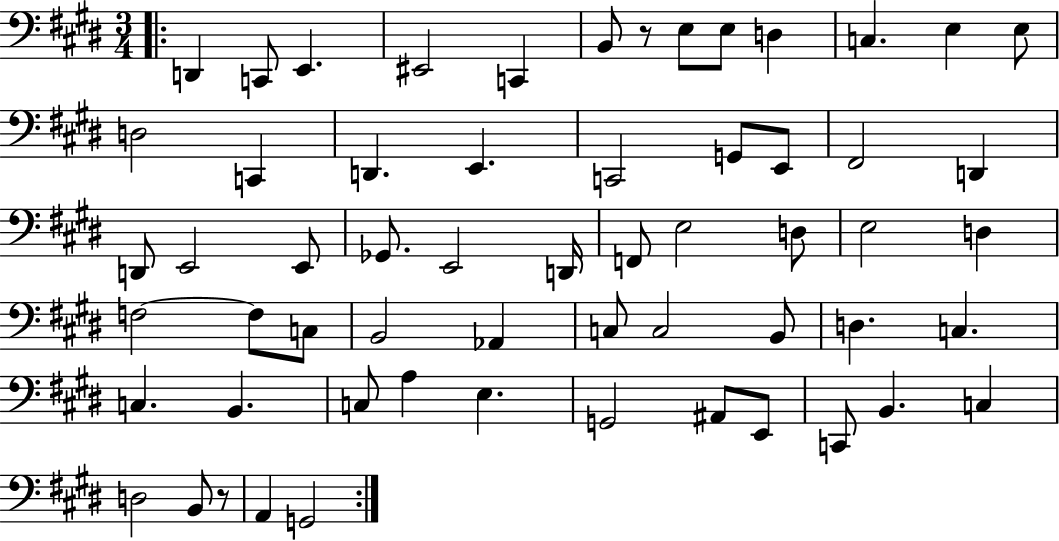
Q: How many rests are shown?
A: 2